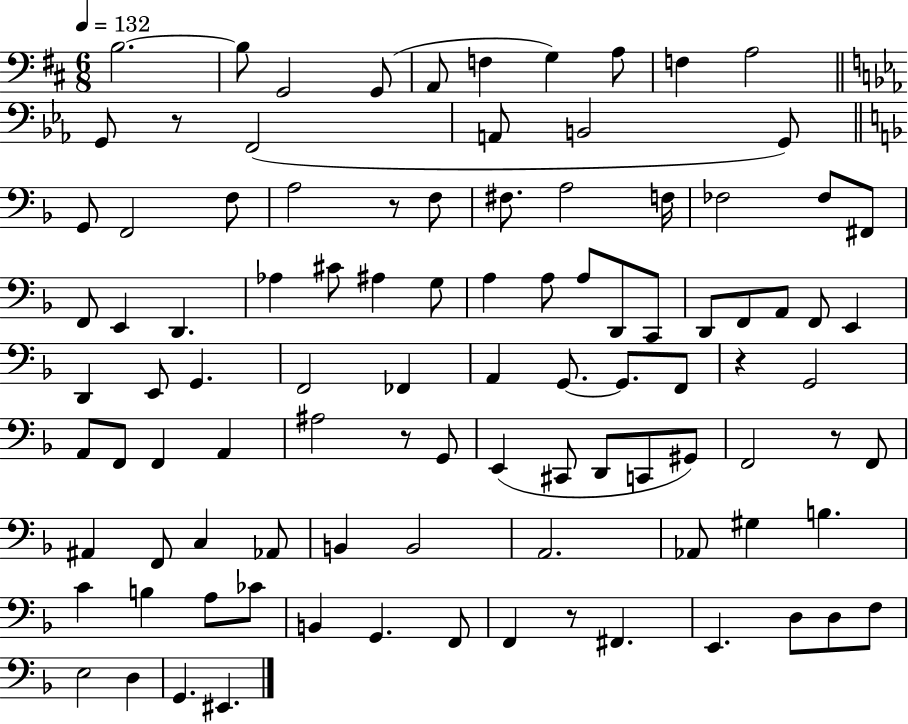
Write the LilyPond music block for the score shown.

{
  \clef bass
  \numericTimeSignature
  \time 6/8
  \key d \major
  \tempo 4 = 132
  b2.~ | b8 g,2 g,8( | a,8 f4 g4) a8 | f4 a2 | \break \bar "||" \break \key ees \major g,8 r8 f,2( | a,8 b,2 g,8) | \bar "||" \break \key d \minor g,8 f,2 f8 | a2 r8 f8 | fis8. a2 f16 | fes2 fes8 fis,8 | \break f,8 e,4 d,4. | aes4 cis'8 ais4 g8 | a4 a8 a8 d,8 c,8 | d,8 f,8 a,8 f,8 e,4 | \break d,4 e,8 g,4. | f,2 fes,4 | a,4 g,8.~ g,8. f,8 | r4 g,2 | \break a,8 f,8 f,4 a,4 | ais2 r8 g,8 | e,4( cis,8 d,8 c,8 gis,8) | f,2 r8 f,8 | \break ais,4 f,8 c4 aes,8 | b,4 b,2 | a,2. | aes,8 gis4 b4. | \break c'4 b4 a8 ces'8 | b,4 g,4. f,8 | f,4 r8 fis,4. | e,4. d8 d8 f8 | \break e2 d4 | g,4. eis,4. | \bar "|."
}